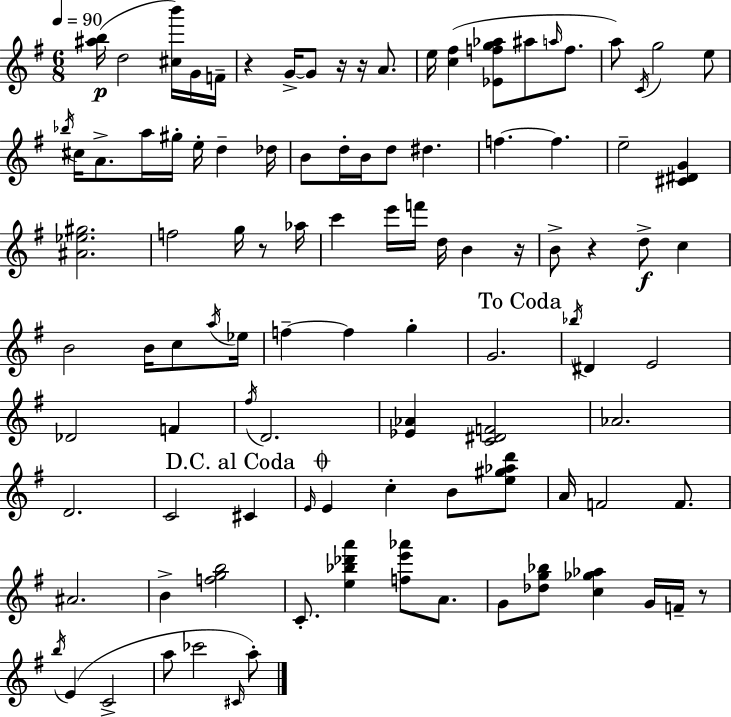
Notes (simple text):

[A#5,B5]/s D5/h [C#5,B6]/s G4/s F4/s R/q G4/s G4/e R/s R/s A4/e. E5/s [C5,F#5]/q [Eb4,F5,G5,Ab5]/e A#5/e {A5/s} F5/e. A5/e {C4/s} G5/h E5/e {Bb5/s} C#5/s A4/e. A5/s G#5/s E5/s D5/q Db5/s B4/e D5/s B4/s D5/e D#5/q. F5/q. F5/q. E5/h [C#4,D#4,G4]/q [A#4,Eb5,G#5]/h. F5/h G5/s R/e Ab5/s C6/q E6/s F6/s D5/s B4/q R/s B4/e R/q D5/e C5/q B4/h B4/s C5/e {A5/s} Eb5/s F5/q F5/q G5/q G4/h. {Bb5/s} D#4/q E4/h Db4/h F4/q {F#5/s} D4/h. [Eb4,Ab4]/q [C4,D#4,F4]/h Ab4/h. D4/h. C4/h C#4/q {E4/s} E4/q C5/q B4/e [E5,G#5,Ab5,D6]/e A4/s F4/h F4/e. A#4/h. B4/q [F5,G5,B5]/h C4/e. [E5,Bb5,Db6,A6]/q [F5,E6,Ab6]/e A4/e. G4/e [Db5,G5,Bb5]/e [C5,Gb5,Ab5]/q G4/s F4/s R/e {B5/s} E4/q C4/h A5/e Cb6/h {C#4/s} A5/e